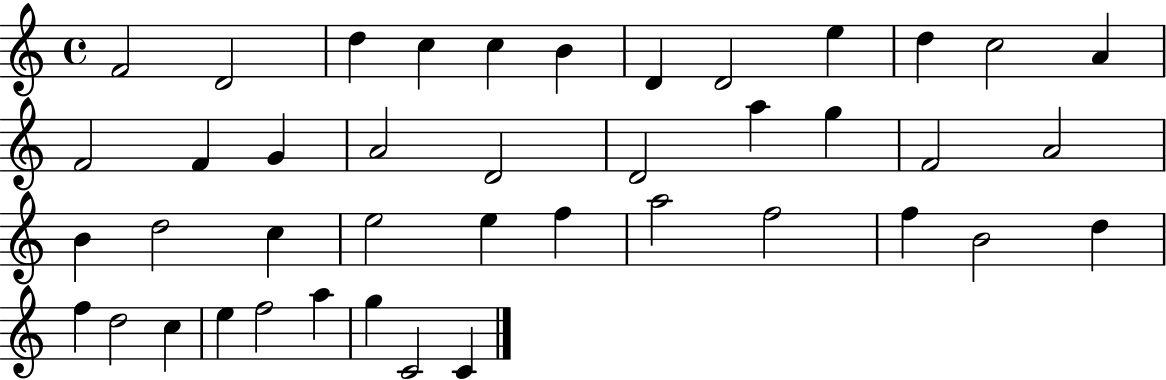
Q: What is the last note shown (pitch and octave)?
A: C4